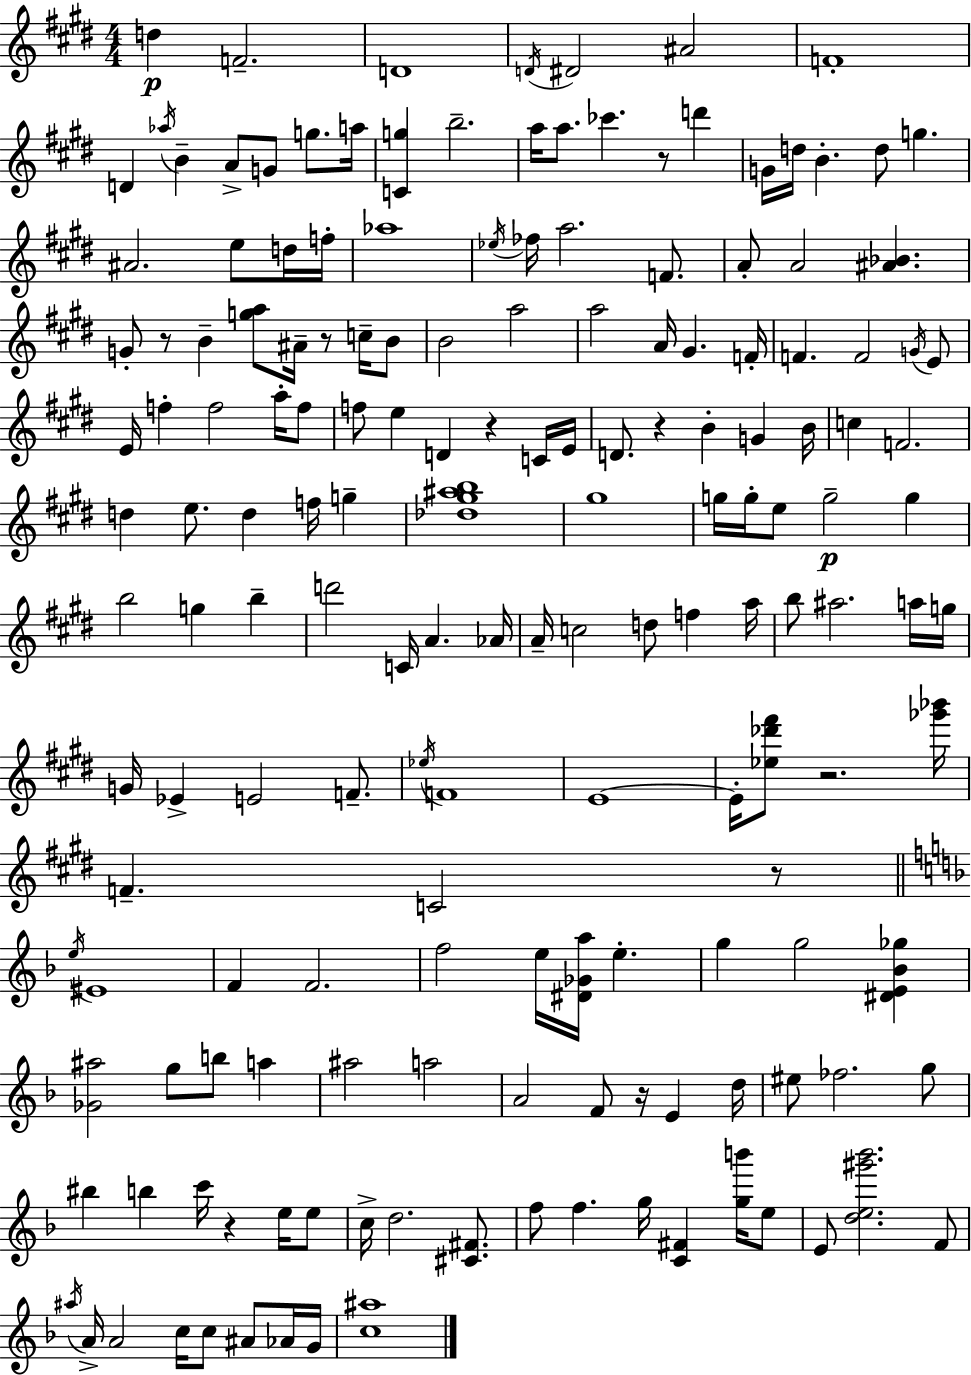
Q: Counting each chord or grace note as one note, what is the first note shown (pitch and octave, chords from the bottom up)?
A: D5